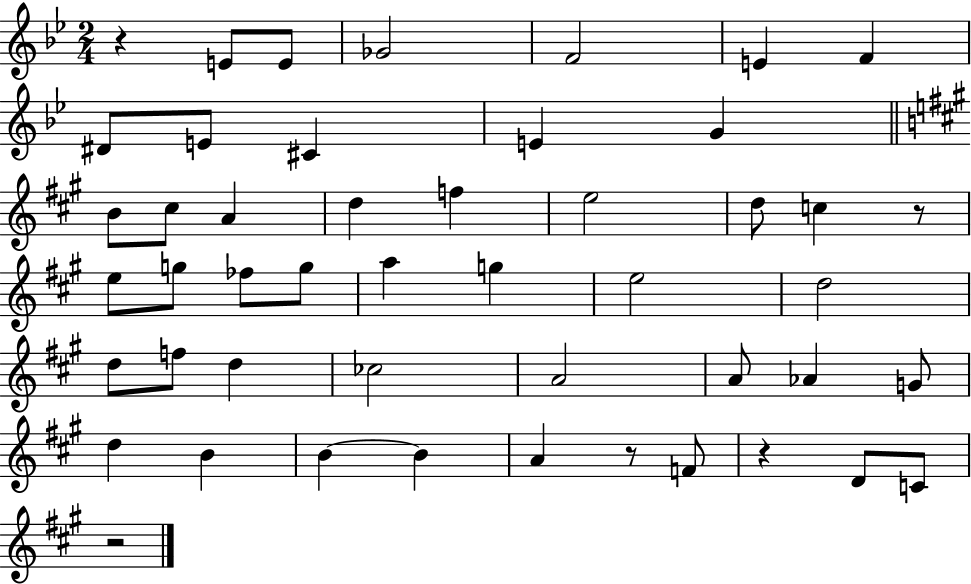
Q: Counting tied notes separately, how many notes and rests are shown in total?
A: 48